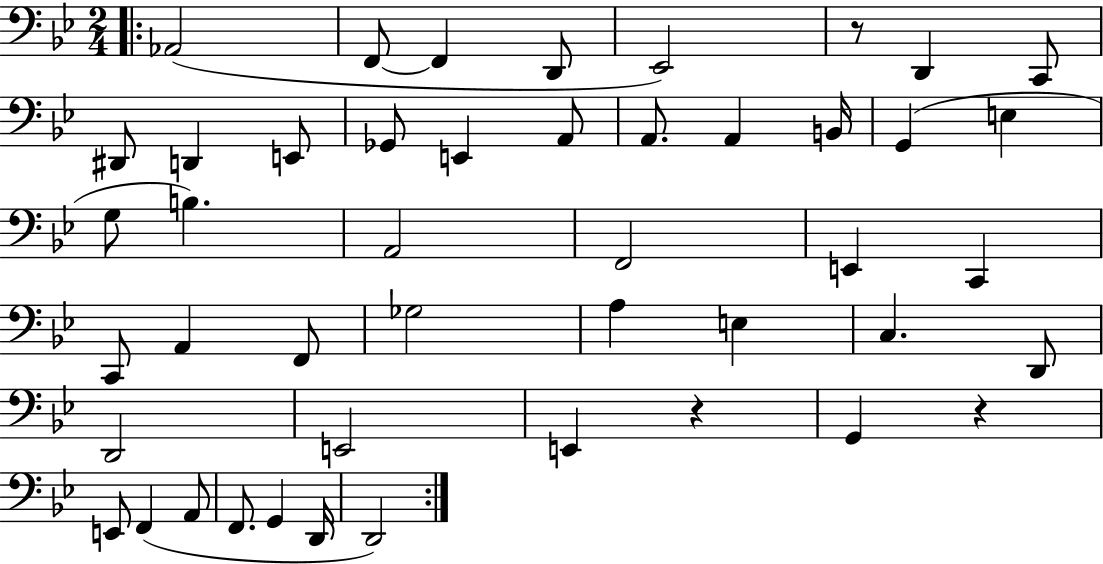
Ab2/h F2/e F2/q D2/e Eb2/h R/e D2/q C2/e D#2/e D2/q E2/e Gb2/e E2/q A2/e A2/e. A2/q B2/s G2/q E3/q G3/e B3/q. A2/h F2/h E2/q C2/q C2/e A2/q F2/e Gb3/h A3/q E3/q C3/q. D2/e D2/h E2/h E2/q R/q G2/q R/q E2/e F2/q A2/e F2/e. G2/q D2/s D2/h